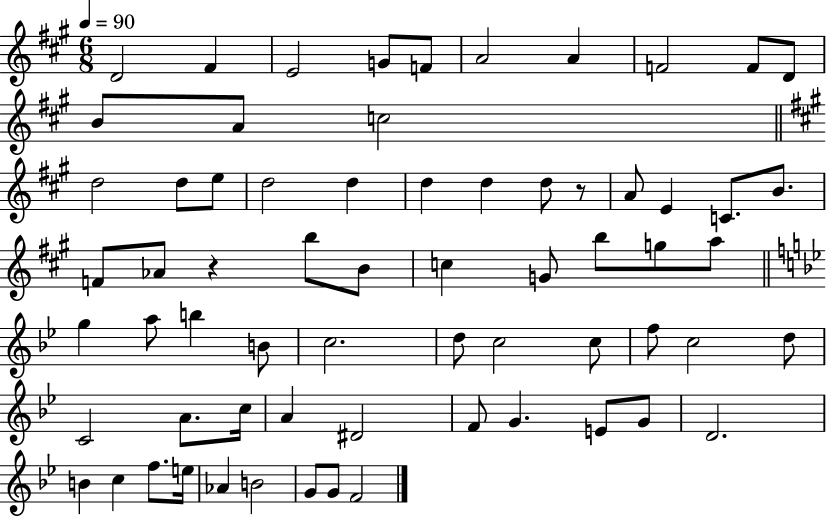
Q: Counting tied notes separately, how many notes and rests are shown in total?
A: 66